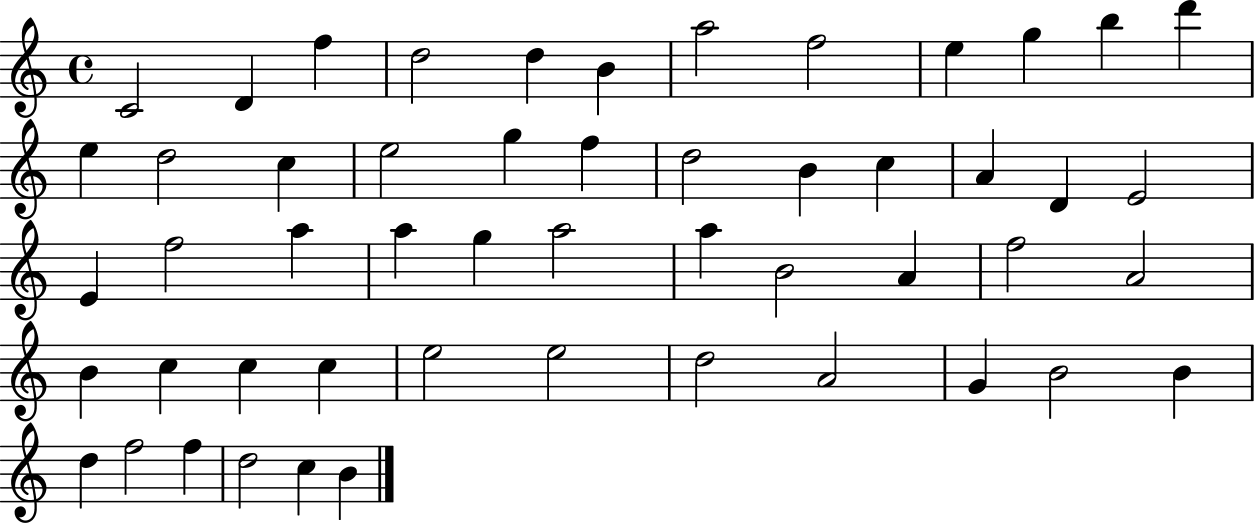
X:1
T:
M:C
L:1/8
K:C
C4 D2 f2 | d4 d2 B2 | a4 f4 | e2 g2 b2 d'2 |
e2 d4 c2 | e4 g2 f2 | d4 B2 c2 | A2 D2 E4 |
E2 f4 a2 | a2 g2 a4 | a2 B4 A2 | f4 A4 |
B2 c2 c2 c2 | e4 e4 | d4 A4 | G2 B4 B2 |
d2 f4 f2 | d4 c2 B2 |]